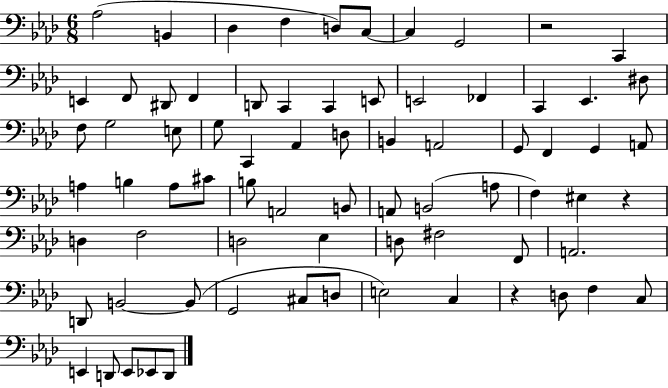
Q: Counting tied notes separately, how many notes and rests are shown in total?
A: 74